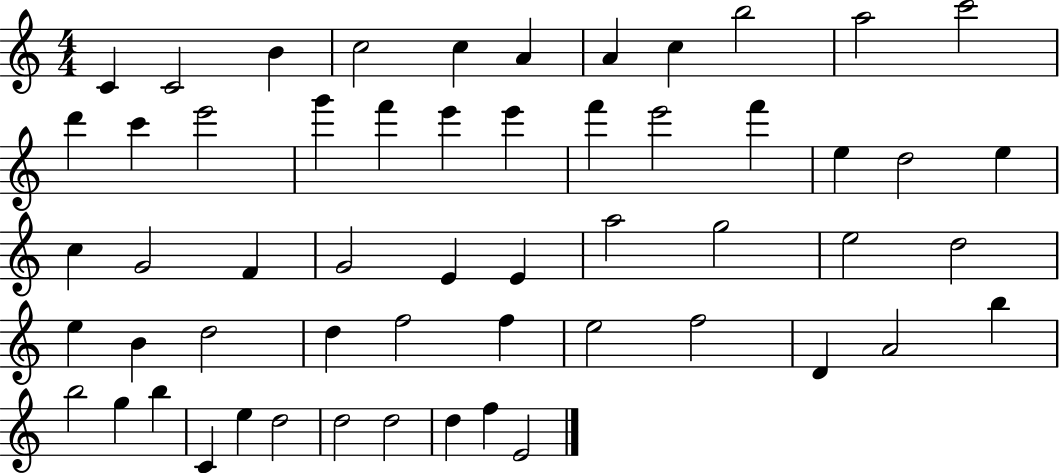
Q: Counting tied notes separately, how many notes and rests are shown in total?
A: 56